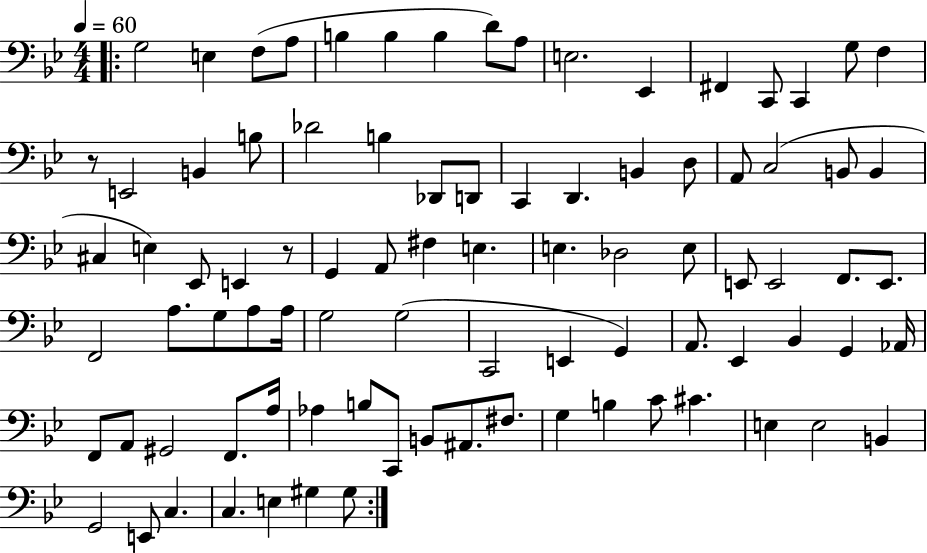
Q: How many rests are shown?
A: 2